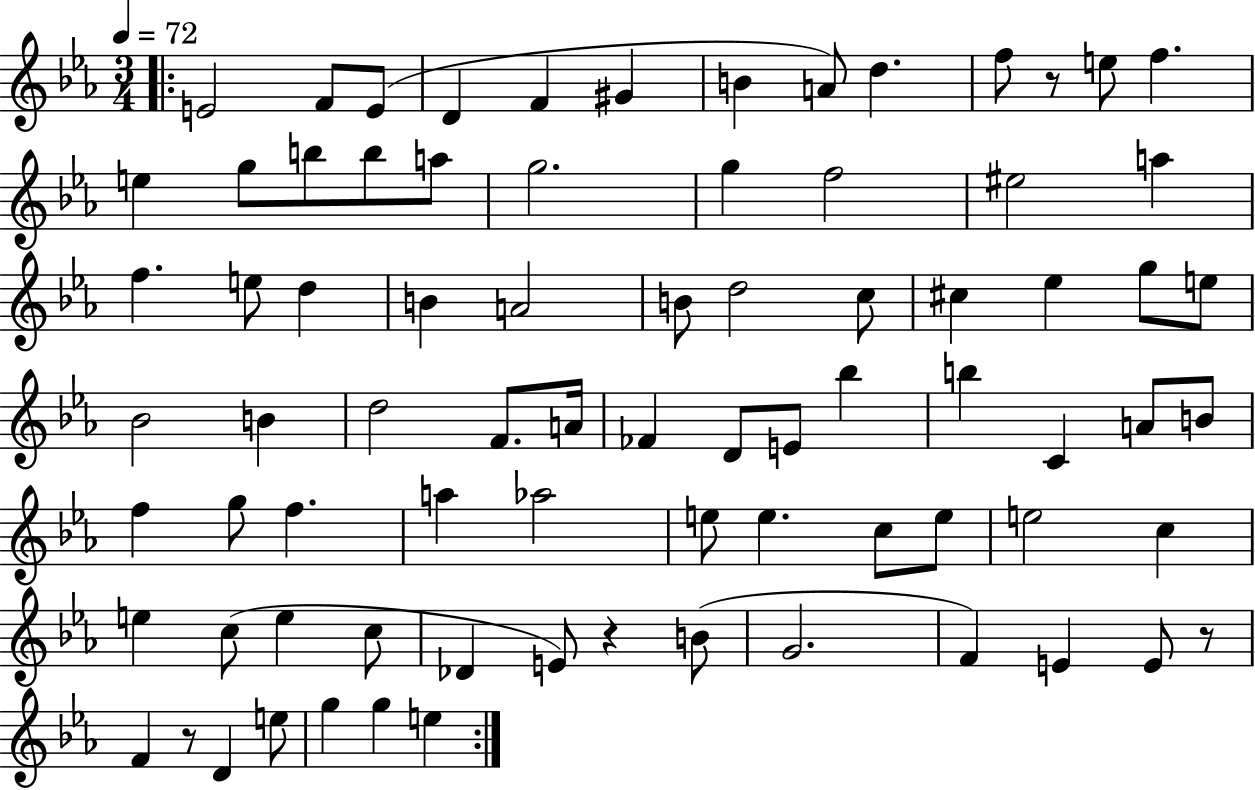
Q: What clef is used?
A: treble